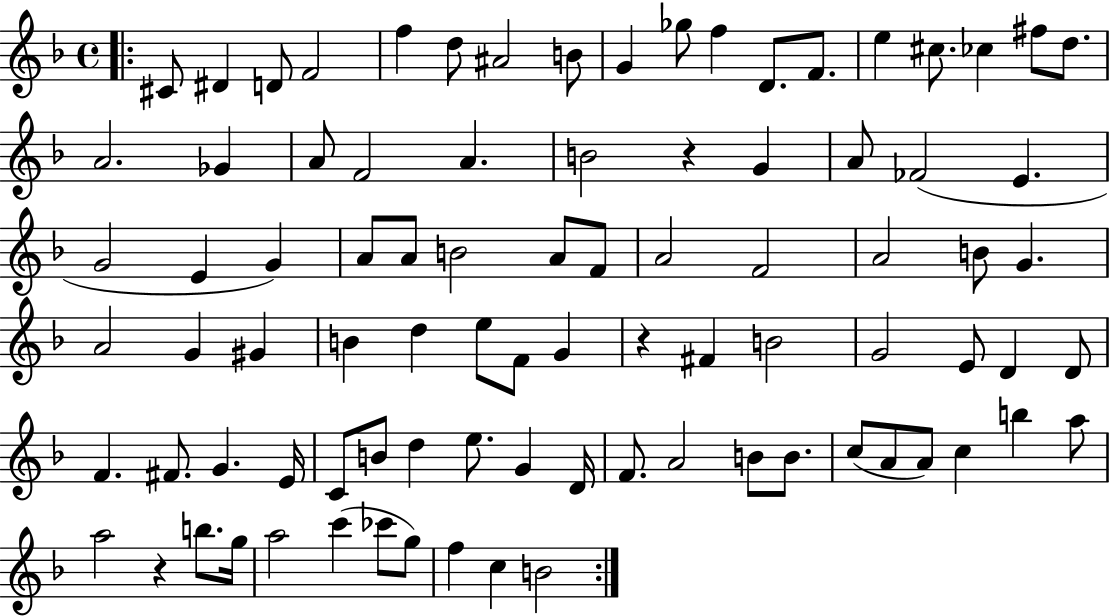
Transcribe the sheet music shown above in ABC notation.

X:1
T:
M:C
L:1/8
K:F
|: ^C ^D2 =D F4 | f2 d ^A4 =B | G2 _g f2 D3/2 F3/2 | e2 ^c3/2 _c2 ^f d3/2 |
A6 _G2 | A F4 A3 | =B4 z2 G2 | A (_F4 E3 |
G4 E2 G2) | A A =B4 A F | A4 F4 | A4 =B G3 |
A4 G2 ^G2 | =B2 d2 e F G2 | z2 ^F2 =B4 | G4 E D2 D |
F3 ^F3/2 G3 E/2 | C =B d2 e3/2 G2 D/2 | F3/2 A4 =B =B3/2 | (c A A) c2 =b2 a |
a4 z2 =b3/2 g/2 | a4 (c'2 _c' g) | f2 c2 =B4 :|